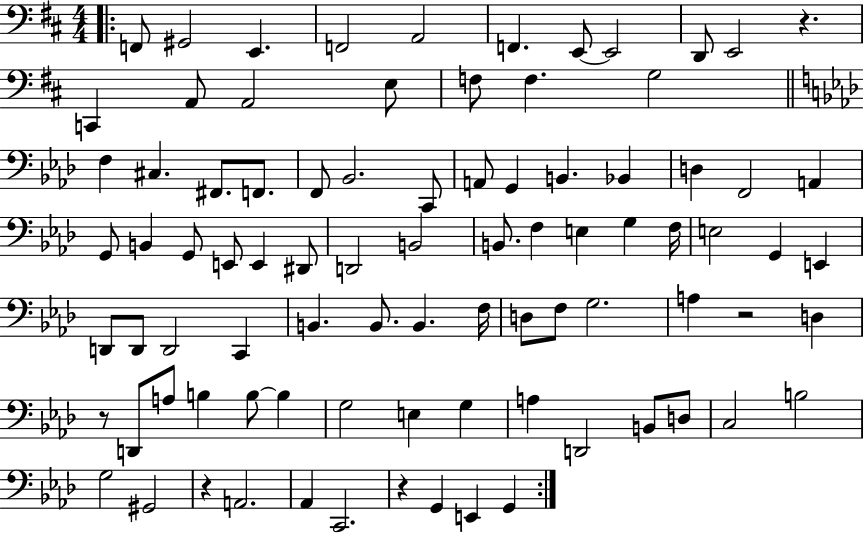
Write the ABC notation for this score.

X:1
T:
M:4/4
L:1/8
K:D clef=bass
|: =F,, ^G,,4 E,,3 | =F,,4 A,,4 | =F,,3 E,,- E,,4 | D,, E,,4 z3 |
=C,,2 A,, A,,4 E, | =F, =F,3 G,4 ||
K:Ab clef=bass
F,2 ^C,3 ^F,,3/2 =F,,3/2 | F,, B,,6 C,, | =A,, G,,2 =B,,3 _B,,2 | =D,2 F,,4 =A,,2 |
G,, =B,,2 G,, =E,, =E,,2 ^D,, | =D,,4 =B,,4 | =B,,3/2 F,2 =E,2 G,2 F,/2 | =E,4 G,,2 =E,,2 |
=D,, =D,, =D,,4 C,,2 | =B,,3 =B,,3/2 =B,,3 F,/2 | =D, F, G,6 | =A,2 z4 =D,2 |
z =D,, =A, =B,2 =B,- =B,2 | G,4 =E,2 G,2 | =A,2 =D,,4 =B,, =D, | C,4 =B,4 |
G,4 ^G,,4 | z2 =A,,6 | A,,2 C,,6 | z2 G,,2 =E,,2 G,,2 :|